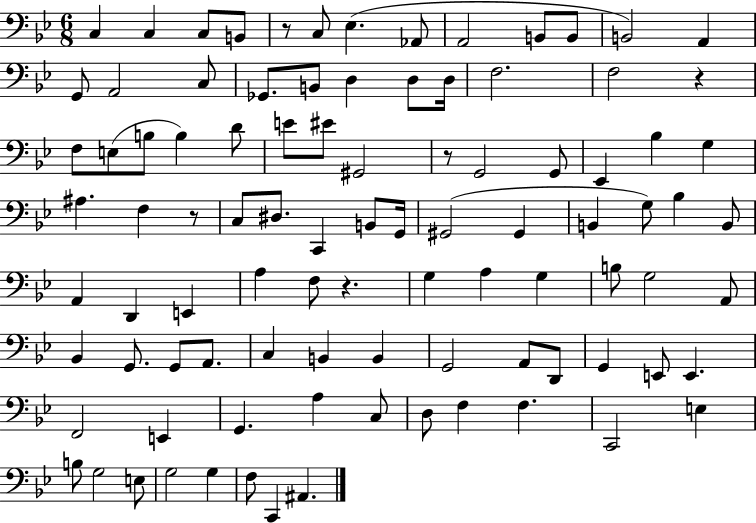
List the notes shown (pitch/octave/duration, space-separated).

C3/q C3/q C3/e B2/e R/e C3/e Eb3/q. Ab2/e A2/h B2/e B2/e B2/h A2/q G2/e A2/h C3/e Gb2/e. B2/e D3/q D3/e D3/s F3/h. F3/h R/q F3/e E3/e B3/e B3/q D4/e E4/e E#4/e G#2/h R/e G2/h G2/e Eb2/q Bb3/q G3/q A#3/q. F3/q R/e C3/e D#3/e. C2/q B2/e G2/s G#2/h G#2/q B2/q G3/e Bb3/q B2/e A2/q D2/q E2/q A3/q F3/e R/q. G3/q A3/q G3/q B3/e G3/h A2/e Bb2/q G2/e. G2/e A2/e. C3/q B2/q B2/q G2/h A2/e D2/e G2/q E2/e E2/q. F2/h E2/q G2/q. A3/q C3/e D3/e F3/q F3/q. C2/h E3/q B3/e G3/h E3/e G3/h G3/q F3/e C2/q A#2/q.